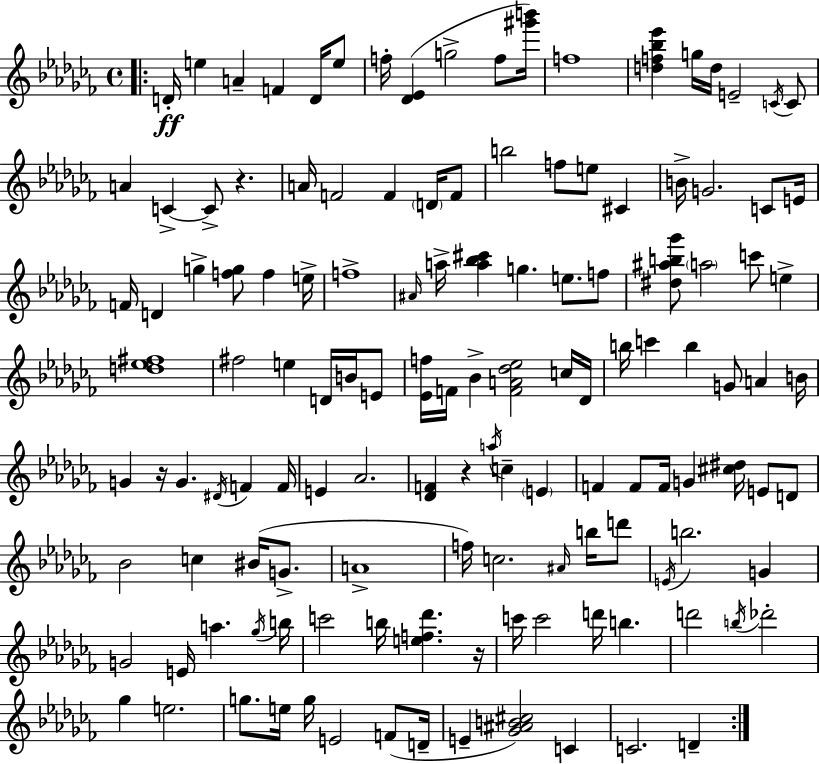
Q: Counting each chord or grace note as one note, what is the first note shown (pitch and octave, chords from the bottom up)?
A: D4